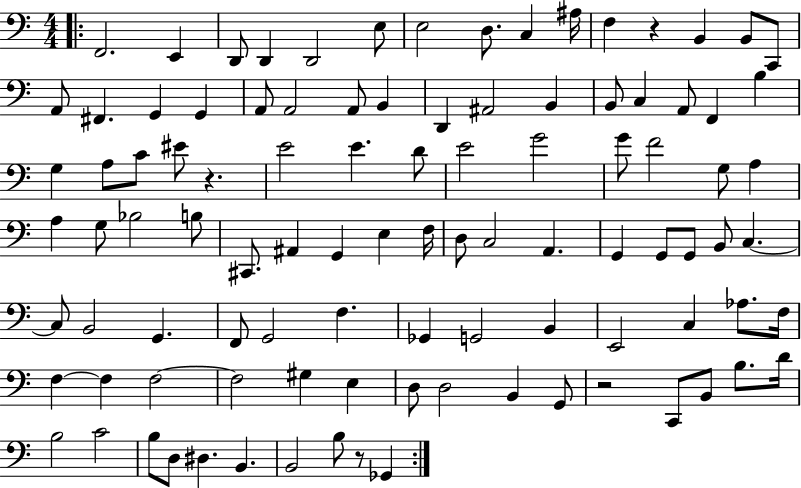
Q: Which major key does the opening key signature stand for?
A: C major